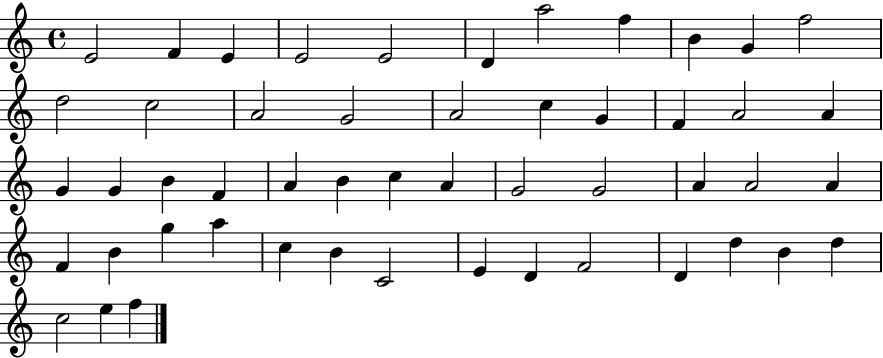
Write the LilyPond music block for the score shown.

{
  \clef treble
  \time 4/4
  \defaultTimeSignature
  \key c \major
  e'2 f'4 e'4 | e'2 e'2 | d'4 a''2 f''4 | b'4 g'4 f''2 | \break d''2 c''2 | a'2 g'2 | a'2 c''4 g'4 | f'4 a'2 a'4 | \break g'4 g'4 b'4 f'4 | a'4 b'4 c''4 a'4 | g'2 g'2 | a'4 a'2 a'4 | \break f'4 b'4 g''4 a''4 | c''4 b'4 c'2 | e'4 d'4 f'2 | d'4 d''4 b'4 d''4 | \break c''2 e''4 f''4 | \bar "|."
}